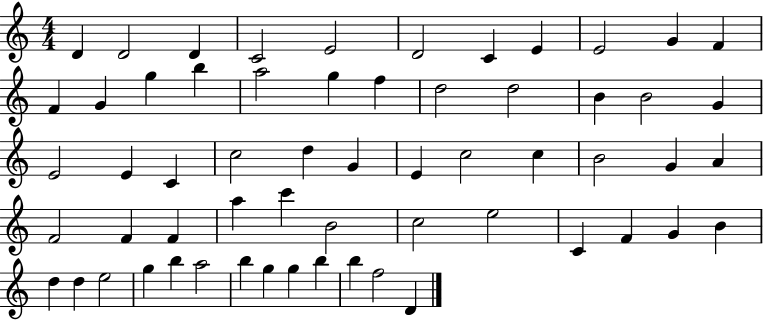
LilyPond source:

{
  \clef treble
  \numericTimeSignature
  \time 4/4
  \key c \major
  d'4 d'2 d'4 | c'2 e'2 | d'2 c'4 e'4 | e'2 g'4 f'4 | \break f'4 g'4 g''4 b''4 | a''2 g''4 f''4 | d''2 d''2 | b'4 b'2 g'4 | \break e'2 e'4 c'4 | c''2 d''4 g'4 | e'4 c''2 c''4 | b'2 g'4 a'4 | \break f'2 f'4 f'4 | a''4 c'''4 b'2 | c''2 e''2 | c'4 f'4 g'4 b'4 | \break d''4 d''4 e''2 | g''4 b''4 a''2 | b''4 g''4 g''4 b''4 | b''4 f''2 d'4 | \break \bar "|."
}